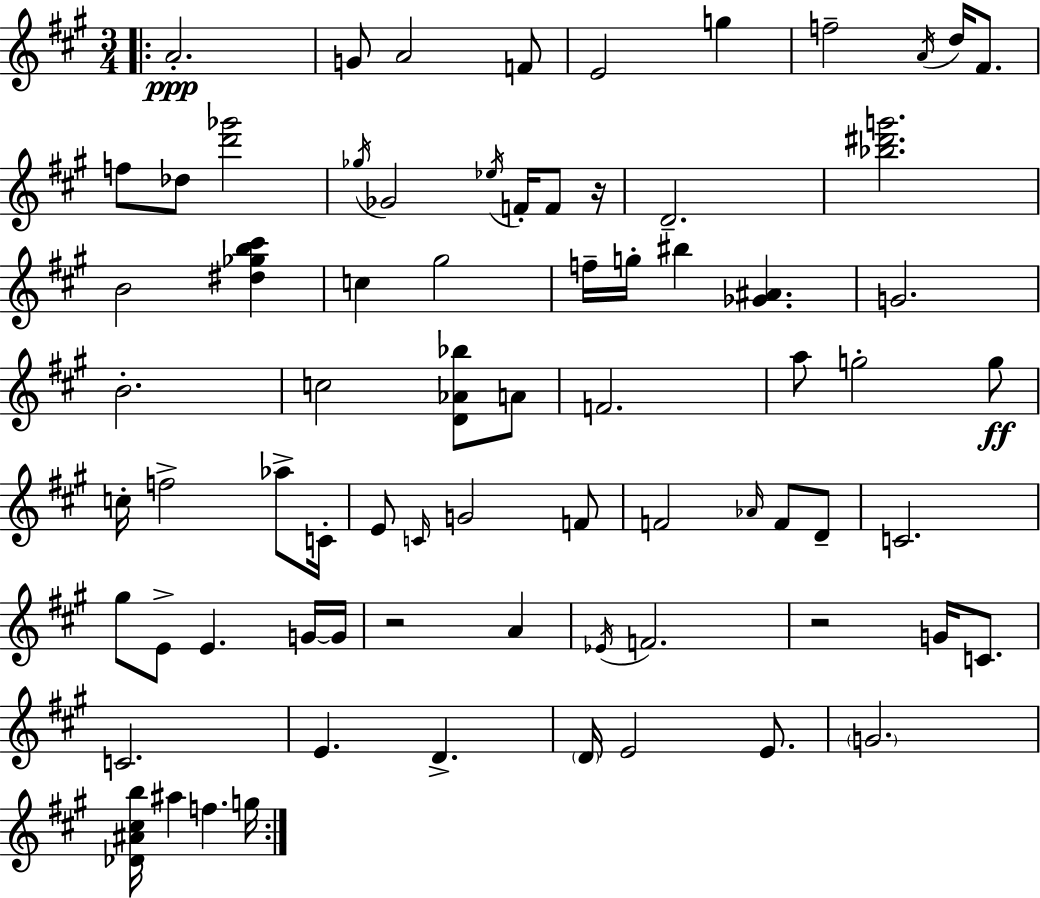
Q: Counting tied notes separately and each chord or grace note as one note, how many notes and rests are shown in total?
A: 74